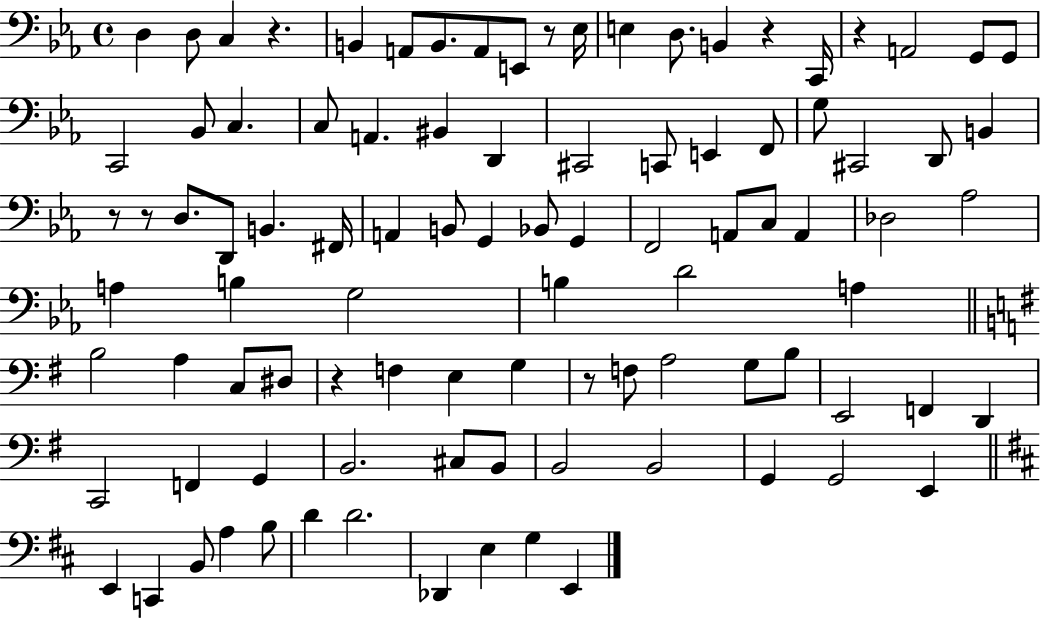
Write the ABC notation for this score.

X:1
T:
M:C
L:1/8
K:Eb clef=bass
D,2 D, C,2 z3 | =B,,2 =A,, =B,,3/2 =A,, =E,, z _E,/2 | =E,2 D,3/2 =B,,2 z2 C,,/2 | z2 =A,,4 G,, G,, |
C,,4 B,, C,3 | C, =A,,3 ^B,,2 D,,2 | ^C,,4 =C,, =E,,2 F,, | G, ^C,,4 D,, =B,,2 |
z z D,3/2 D,, =B,,3 ^F,,/2 | =A,,2 =B,, G,,2 _B,, G,,2 | F,,4 =A,, C, =A,,2 | _D,4 A,4 |
=A,2 =B,2 G,4 | =B,2 D4 =A,2 ||
K:G clef=bass
B,4 A,2 C, ^D, | z2 =F,2 E,2 G,2 | z =F, A,4 G, B, | E,,4 =F,,2 D,,2 |
C,,4 =F,,2 G,,2 | B,,6 ^C, B,, | B,,4 B,,4 | G,,2 G,,4 E,,2 ||
K:Bm clef=bass
E,,2 =C,,2 B,, A,2 B, | D2 D6 | _D,,2 E,2 G,2 E,,2 |]